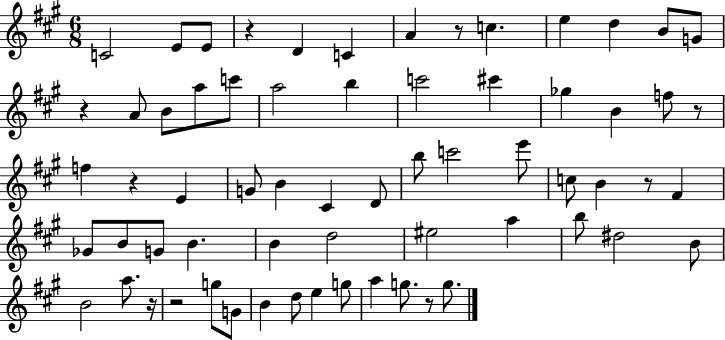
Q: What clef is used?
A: treble